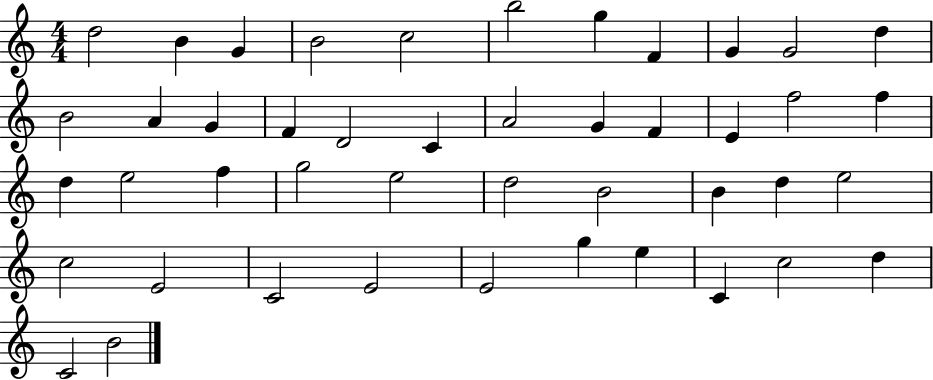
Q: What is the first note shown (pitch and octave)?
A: D5